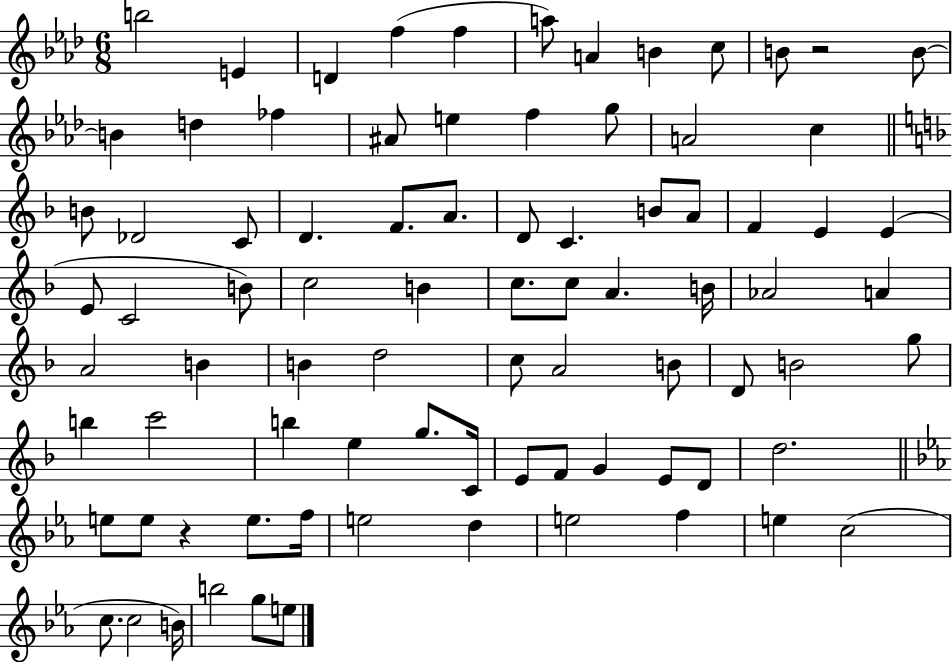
X:1
T:
M:6/8
L:1/8
K:Ab
=b4 =E2 | =D2 (f2 f2 | =a) =A2 =B2 c | =B z4 =B- |
=B2 =d2 _f2 | ^A =e2 f2 g | =A4 c2 ||
K:Dm
=B _D4 C | D3 F3/2 A3/2 | D C3 =B A | F2 E2 (E2 |
E C4 =B) | c4 =B2 | c3/2 c A3 =B/2 | _A4 =A2 |
A4 =B2 | =B2 d4 | c A4 =B | D =B4 g |
=b2 c'4 | =b2 e2 g3/2 C/2 | E F G2 E D | d6 ||
K:Cm
=e =e z2 =e3/2 f/2 | =e4 d2 | =e4 f2 | =e2 (c4 |
c3/2 c4 =B/2) | =b4 g =e |]